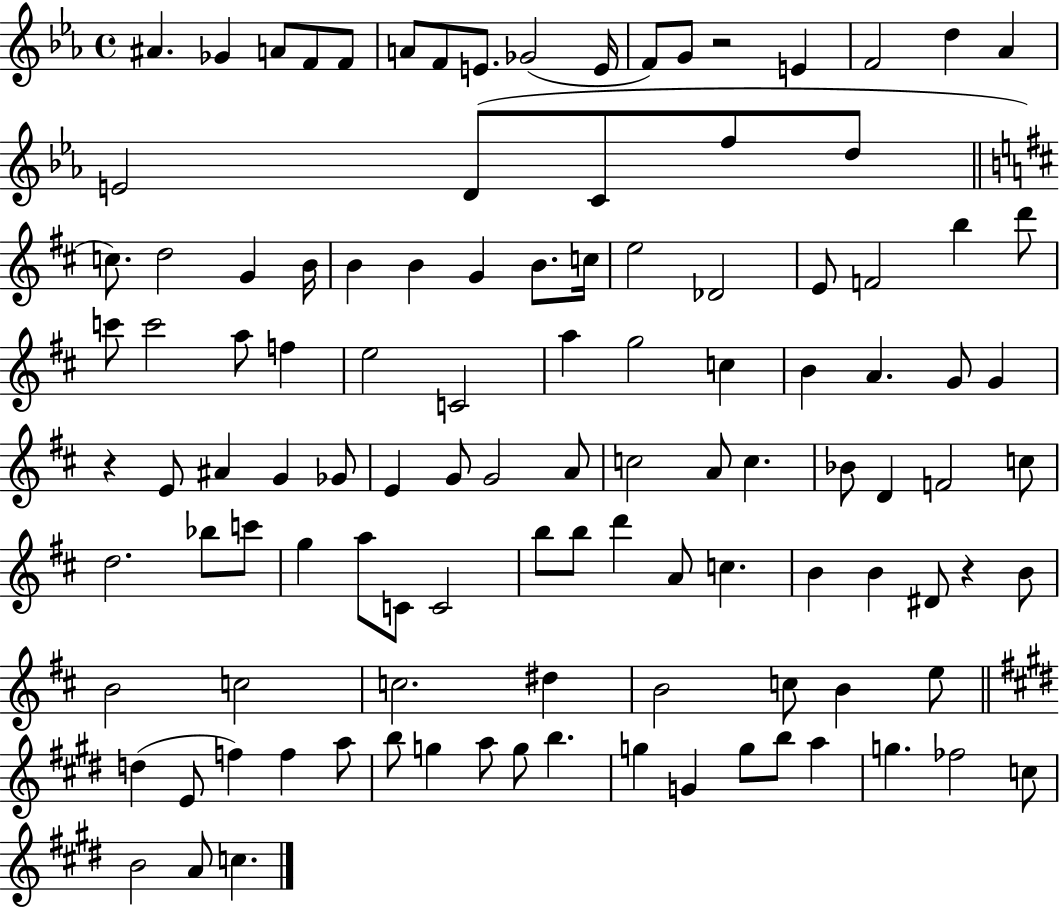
{
  \clef treble
  \time 4/4
  \defaultTimeSignature
  \key ees \major
  ais'4. ges'4 a'8 f'8 f'8 | a'8 f'8 e'8. ges'2( e'16 | f'8) g'8 r2 e'4 | f'2 d''4 aes'4 | \break e'2 d'8( c'8 f''8 d''8 | \bar "||" \break \key d \major c''8.) d''2 g'4 b'16 | b'4 b'4 g'4 b'8. c''16 | e''2 des'2 | e'8 f'2 b''4 d'''8 | \break c'''8 c'''2 a''8 f''4 | e''2 c'2 | a''4 g''2 c''4 | b'4 a'4. g'8 g'4 | \break r4 e'8 ais'4 g'4 ges'8 | e'4 g'8 g'2 a'8 | c''2 a'8 c''4. | bes'8 d'4 f'2 c''8 | \break d''2. bes''8 c'''8 | g''4 a''8 c'8 c'2 | b''8 b''8 d'''4 a'8 c''4. | b'4 b'4 dis'8 r4 b'8 | \break b'2 c''2 | c''2. dis''4 | b'2 c''8 b'4 e''8 | \bar "||" \break \key e \major d''4( e'8 f''4) f''4 a''8 | b''8 g''4 a''8 g''8 b''4. | g''4 g'4 g''8 b''8 a''4 | g''4. fes''2 c''8 | \break b'2 a'8 c''4. | \bar "|."
}